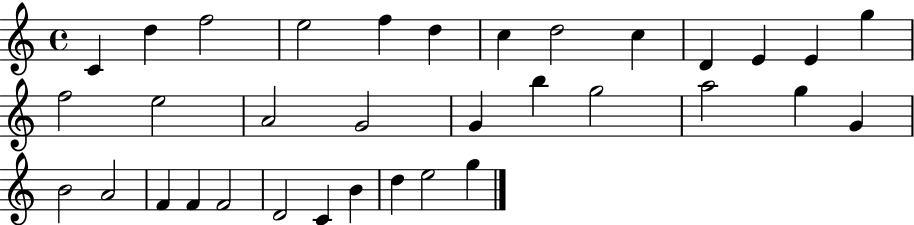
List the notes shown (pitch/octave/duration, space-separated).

C4/q D5/q F5/h E5/h F5/q D5/q C5/q D5/h C5/q D4/q E4/q E4/q G5/q F5/h E5/h A4/h G4/h G4/q B5/q G5/h A5/h G5/q G4/q B4/h A4/h F4/q F4/q F4/h D4/h C4/q B4/q D5/q E5/h G5/q